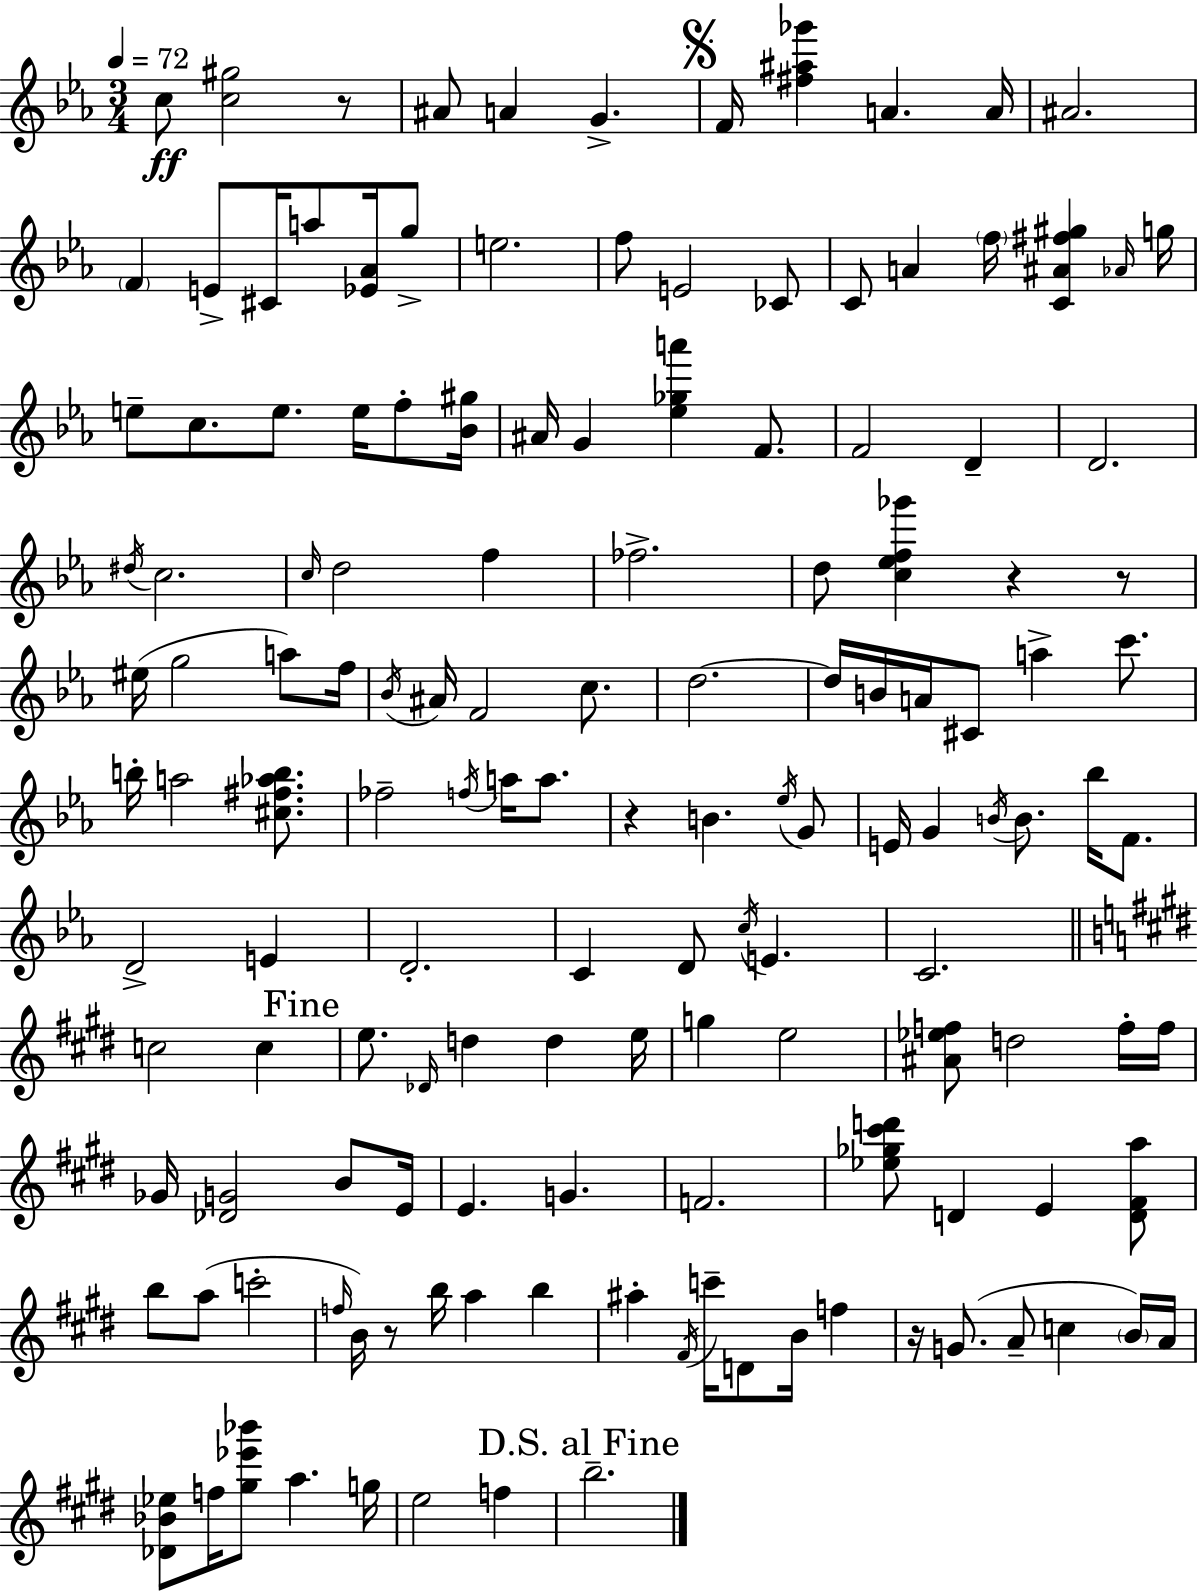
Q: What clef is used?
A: treble